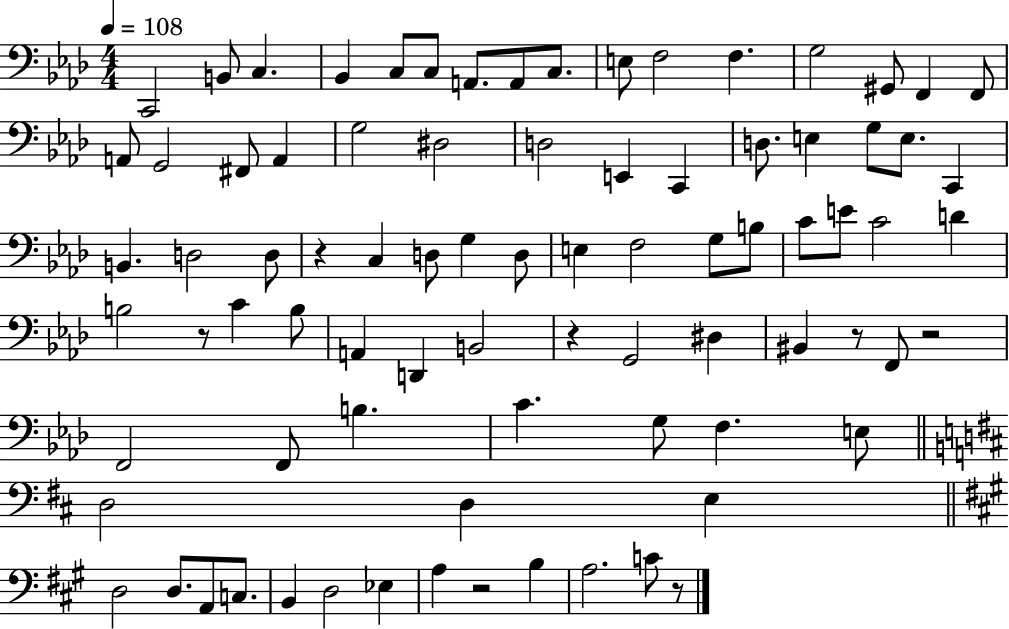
X:1
T:
M:4/4
L:1/8
Q:1/4=108
K:Ab clef=bass
C,,4 =B,, C,3 | B,,2 C, C, =A,,3/2 =A,, C,3/2 | =E, F,4 F,3 | G,4 ^G,, F,,2 F,, |
=A,, G,,4 ^F,, =A,,2 | G,4 ^D,4 | =D,4 =E,,2 C,,2 | =D,3/2 =E,2 G, =E,3/2 C,,2 |
=B,,3 =D,4 =D, | z2 C,2 =D, G,2 =D, | =E,2 F,4 G, =B, | C =E C4 =D2 |
=B,4 z C2 =B, | =A,,2 =D,,2 =B,,4 | z2 G,,4 ^D,2 | ^B,,2 z F,, z4 |
F,,4 F,, =B,3 | C3 G, F,3 =E, ||
K:D clef=bass
D,4 D,2 E,2 ||
K:A clef=bass
D,4 D,3/2 A,, =C,3/2 | B,,2 D,4 _E,2 | A,2 z4 B,2 | A,6 =C z |]